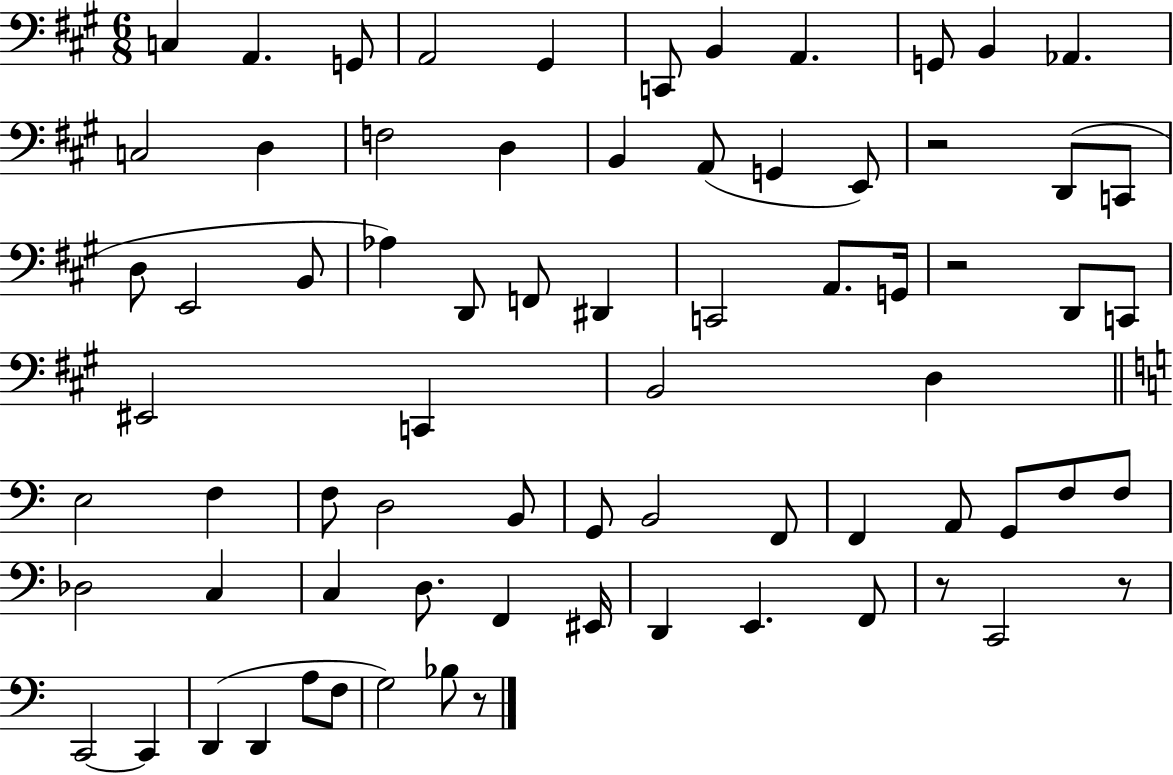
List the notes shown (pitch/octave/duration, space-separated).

C3/q A2/q. G2/e A2/h G#2/q C2/e B2/q A2/q. G2/e B2/q Ab2/q. C3/h D3/q F3/h D3/q B2/q A2/e G2/q E2/e R/h D2/e C2/e D3/e E2/h B2/e Ab3/q D2/e F2/e D#2/q C2/h A2/e. G2/s R/h D2/e C2/e E#2/h C2/q B2/h D3/q E3/h F3/q F3/e D3/h B2/e G2/e B2/h F2/e F2/q A2/e G2/e F3/e F3/e Db3/h C3/q C3/q D3/e. F2/q E#2/s D2/q E2/q. F2/e R/e C2/h R/e C2/h C2/q D2/q D2/q A3/e F3/e G3/h Bb3/e R/e